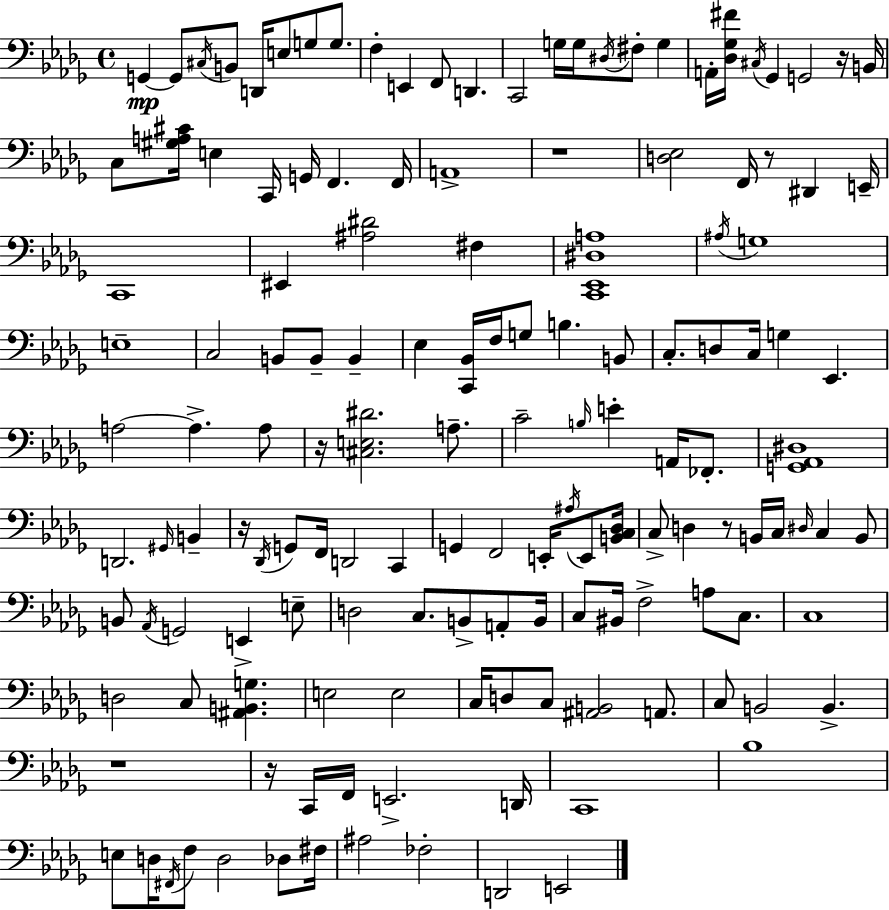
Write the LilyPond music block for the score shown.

{
  \clef bass
  \time 4/4
  \defaultTimeSignature
  \key bes \minor
  g,4~\mp g,8 \acciaccatura { cis16 } b,8 d,16 e8 g8 g8. | f4-. e,4 f,8 d,4. | c,2 g16 g16 \acciaccatura { dis16 } fis8-. g4 | a,16-. <des ges fis'>16 \acciaccatura { cis16 } ges,4 g,2 r16 b,16 | \break c8 <gis a cis'>16 e4 c,16 g,16 f,4. f,16 | a,1-> | r1 | <d ees>2 f,16 r8 dis,4 e,16-- | \break c,1 | eis,4 <ais dis'>2 fis4 | <c, ees, dis a>1 | \acciaccatura { ais16 } g1 | \break e1-- | c2 b,8 b,8-- b,4-- | ees4 <c, bes,>16 f16 g8 b4. b,8 | c8.-. d8 c16 g4 ees,4. | \break a2~ a4.-> a8 | r16 <cis e dis'>2. a8.-- | c'2-- \grace { b16 } e'4-. a,16 fes,8.-. | <g, aes, dis>1 | \break d,2. \grace { gis,16 } b,4-- | r16 \acciaccatura { des,16 } g,8 f,16 d,2 c,4 | g,4 f,2 e,16-. \acciaccatura { ais16 } e,8 <b, c des>16 | c8-> d4 r8 b,16 c16 \grace { dis16 } c4 b,8 | \break b,8 \acciaccatura { aes,16 } g,2 e,4-> e8-- | d2 c8. b,8-> a,8-. b,16 | c8 bis,16 f2-> a8 c8. | c1 | \break d2 c8 <ais, b, g>4. | e2 e2 | c16 d8 c8 <ais, b,>2 a,8. | c8 b,2 b,4.-> | \break r1 | r16 c,16 f,16 e,2.-> d,16 | c,1 | bes1 | \break e8 d16 \acciaccatura { fis,16 } f8 d2 des8 fis16 | ais2 fes2-. | d,2 e,2 | \bar "|."
}